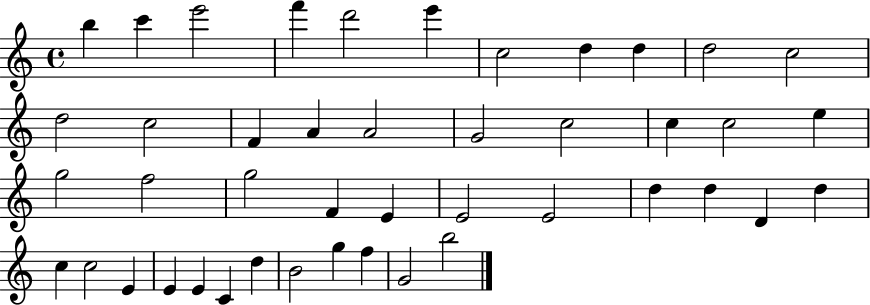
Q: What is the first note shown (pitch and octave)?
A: B5